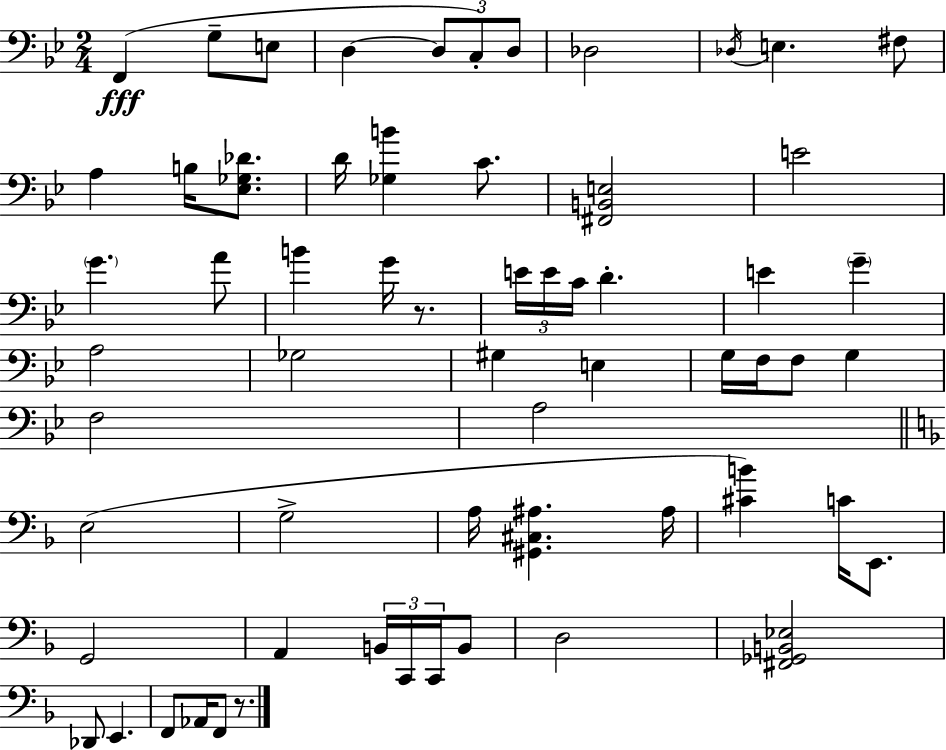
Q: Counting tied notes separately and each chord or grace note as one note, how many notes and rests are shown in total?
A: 62